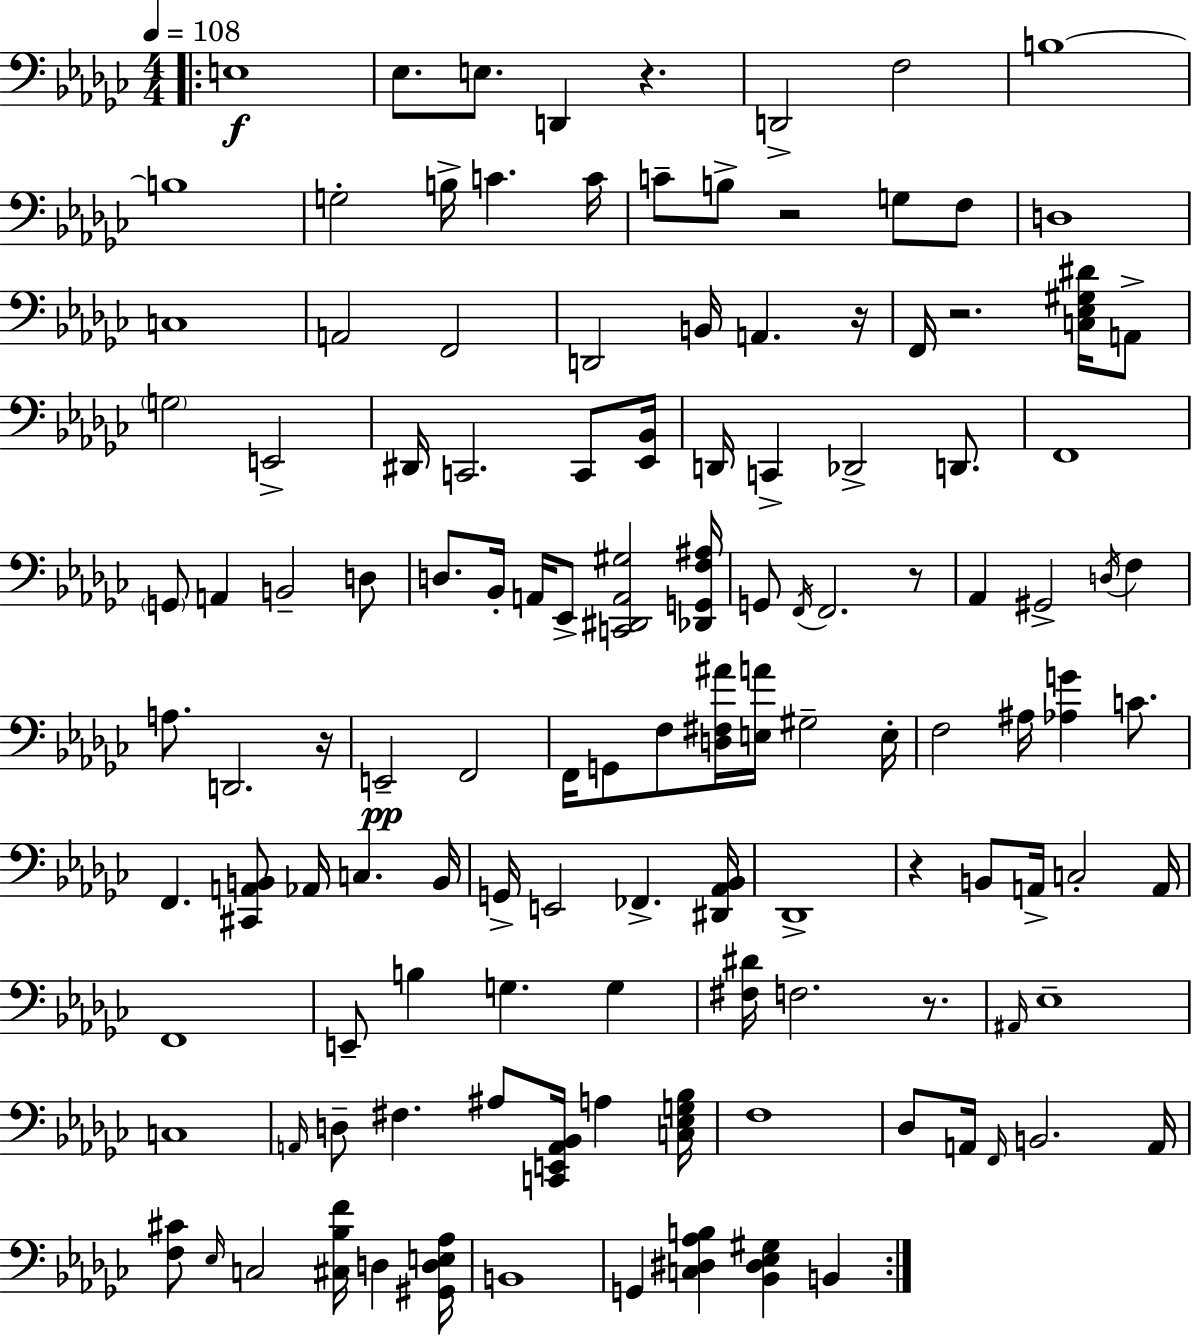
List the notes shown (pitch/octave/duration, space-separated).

E3/w Eb3/e. E3/e. D2/q R/q. D2/h F3/h B3/w B3/w G3/h B3/s C4/q. C4/s C4/e B3/e R/h G3/e F3/e D3/w C3/w A2/h F2/h D2/h B2/s A2/q. R/s F2/s R/h. [C3,Eb3,G#3,D#4]/s A2/e G3/h E2/h D#2/s C2/h. C2/e [Eb2,Bb2]/s D2/s C2/q Db2/h D2/e. F2/w G2/e A2/q B2/h D3/e D3/e. Bb2/s A2/s Eb2/e [C2,D#2,A2,G#3]/h [Db2,G2,F3,A#3]/s G2/e {F2/s} F2/h. R/e Ab2/q G#2/h {D3/s} F3/q A3/e. D2/h. R/s E2/h F2/h F2/s G2/e F3/e [D3,F#3,A#4]/s [E3,A4]/s G#3/h E3/s F3/h A#3/s [Ab3,G4]/q C4/e. F2/q. [C#2,A2,B2]/e Ab2/s C3/q. B2/s G2/s E2/h Fb2/q. [D#2,Ab2,Bb2]/s Db2/w R/q B2/e A2/s C3/h A2/s F2/w E2/e B3/q G3/q. G3/q [F#3,D#4]/s F3/h. R/e. {A#2/s} Eb3/w C3/w {A2/s} D3/e F#3/q. A#3/e [C2,E2,A2,Bb2]/s A3/q [C3,Eb3,G3,Bb3]/s F3/w Db3/e A2/s {F2/s} B2/h. A2/s [F3,C#4]/e {Eb3/s} C3/h [C#3,Bb3,F4]/s D3/q [G#2,D3,E3,Ab3]/s B2/w G2/q [C3,D#3,Ab3,B3]/q [Bb2,D#3,Eb3,G#3]/q B2/q